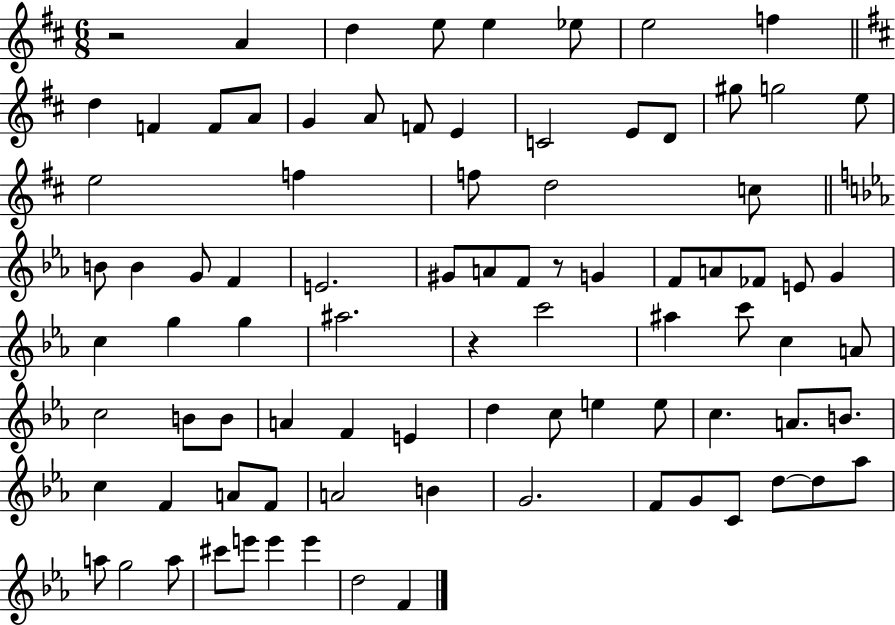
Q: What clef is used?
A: treble